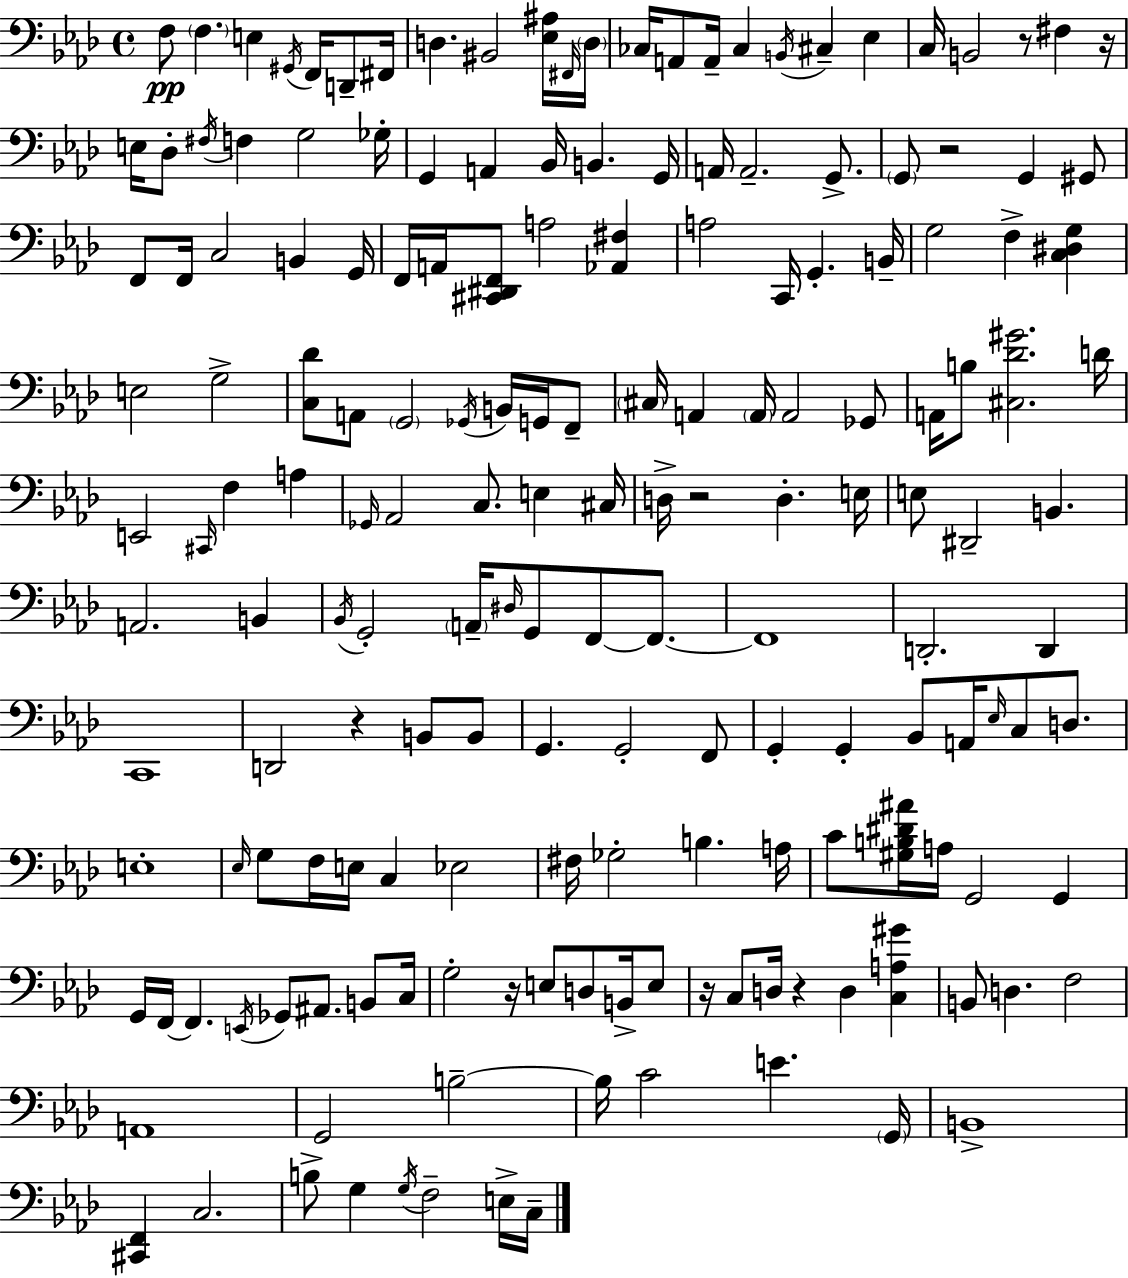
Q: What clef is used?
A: bass